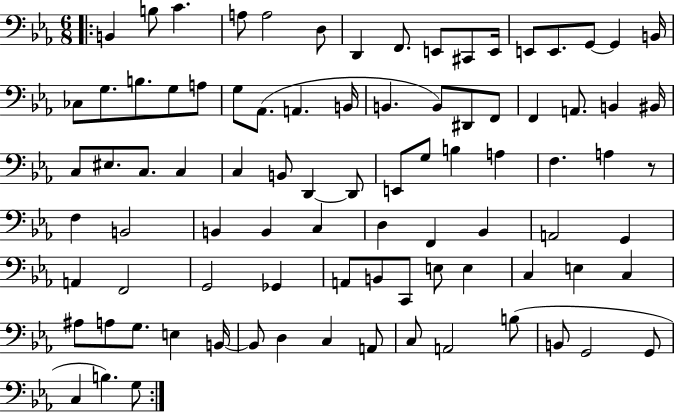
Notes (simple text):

B2/q B3/e C4/q. A3/e A3/h D3/e D2/q F2/e. E2/e C#2/e E2/s E2/e E2/e. G2/e G2/q B2/s Cb3/e G3/e. B3/e. G3/e A3/e G3/e Ab2/e. A2/q. B2/s B2/q. B2/e D#2/e F2/e F2/q A2/e. B2/q B#2/s C3/e E#3/e. C3/e. C3/q C3/q B2/e D2/q D2/e E2/e G3/e B3/q A3/q F3/q. A3/q R/e F3/q B2/h B2/q B2/q C3/q D3/q F2/q Bb2/q A2/h G2/q A2/q F2/h G2/h Gb2/q A2/e B2/e C2/e E3/e E3/q C3/q E3/q C3/q A#3/e A3/e G3/e. E3/q B2/s B2/e D3/q C3/q A2/e C3/e A2/h B3/e B2/e G2/h G2/e C3/q B3/q. G3/e